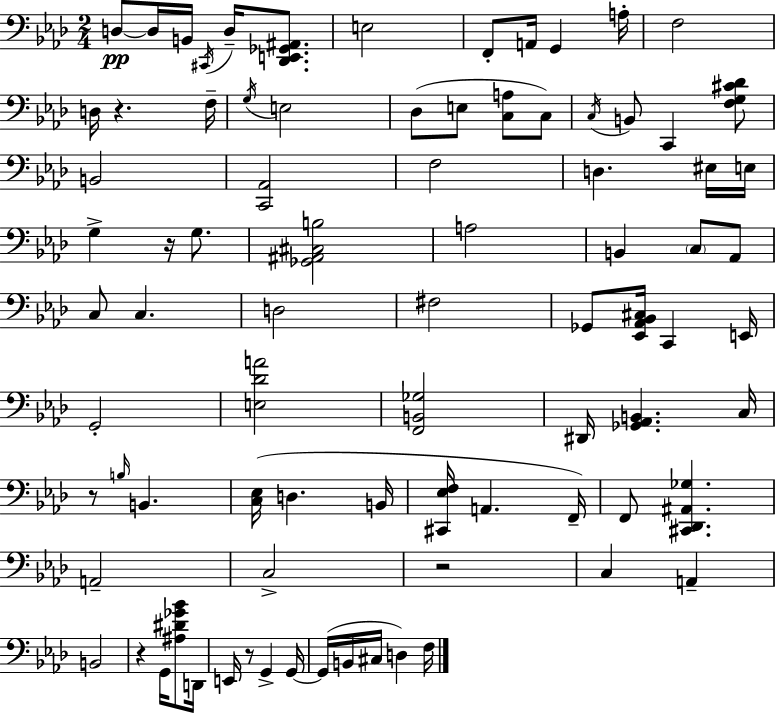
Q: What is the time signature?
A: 2/4